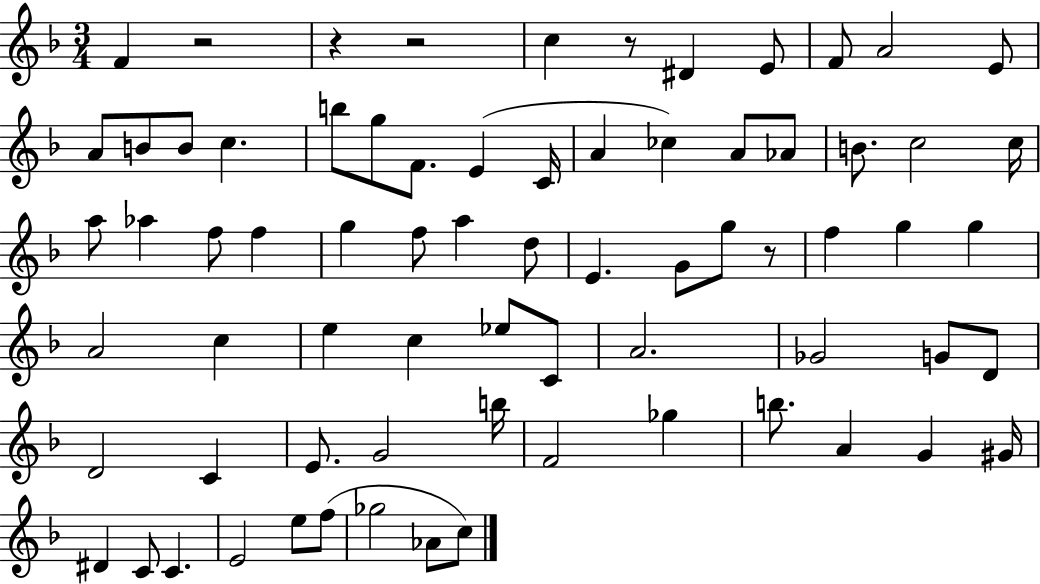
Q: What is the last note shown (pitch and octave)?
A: C5